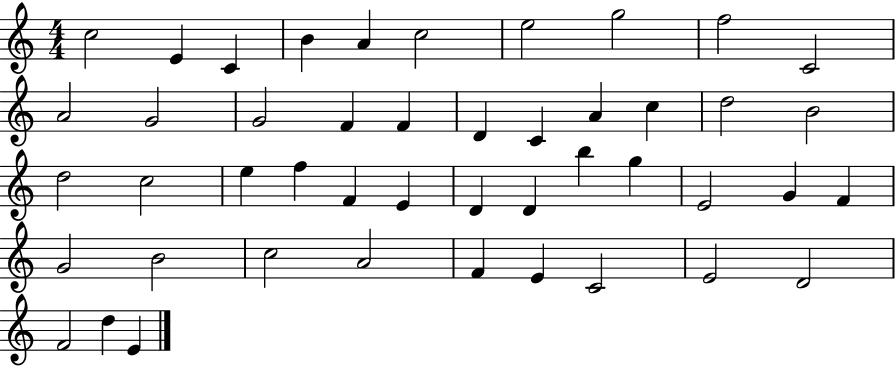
{
  \clef treble
  \numericTimeSignature
  \time 4/4
  \key c \major
  c''2 e'4 c'4 | b'4 a'4 c''2 | e''2 g''2 | f''2 c'2 | \break a'2 g'2 | g'2 f'4 f'4 | d'4 c'4 a'4 c''4 | d''2 b'2 | \break d''2 c''2 | e''4 f''4 f'4 e'4 | d'4 d'4 b''4 g''4 | e'2 g'4 f'4 | \break g'2 b'2 | c''2 a'2 | f'4 e'4 c'2 | e'2 d'2 | \break f'2 d''4 e'4 | \bar "|."
}